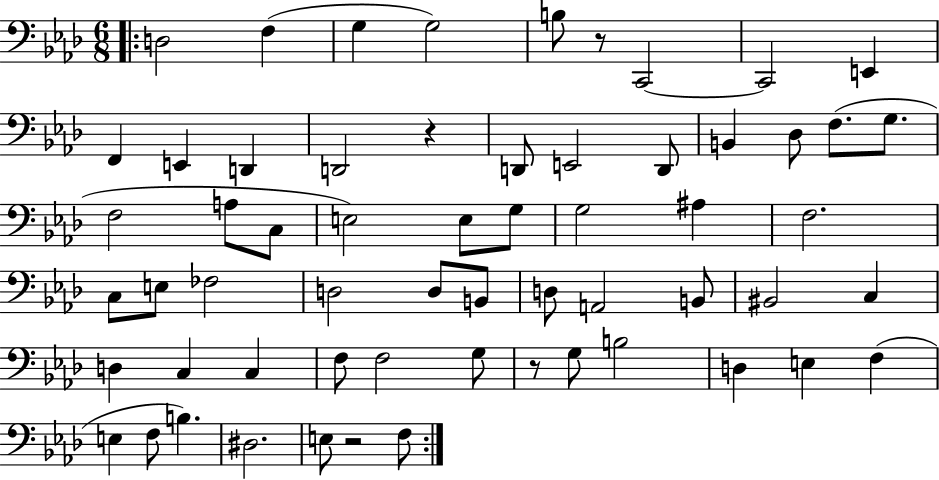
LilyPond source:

{
  \clef bass
  \numericTimeSignature
  \time 6/8
  \key aes \major
  \repeat volta 2 { \bar ".|:" d2 f4( | g4 g2) | b8 r8 c,2~ | c,2 e,4 | \break f,4 e,4 d,4 | d,2 r4 | d,8 e,2 d,8 | b,4 des8 f8.( g8. | \break f2 a8 c8 | e2) e8 g8 | g2 ais4 | f2. | \break c8 e8 fes2 | d2 d8 b,8 | d8 a,2 b,8 | bis,2 c4 | \break d4 c4 c4 | f8 f2 g8 | r8 g8 b2 | d4 e4 f4( | \break e4 f8 b4.) | dis2. | e8 r2 f8 | }
}